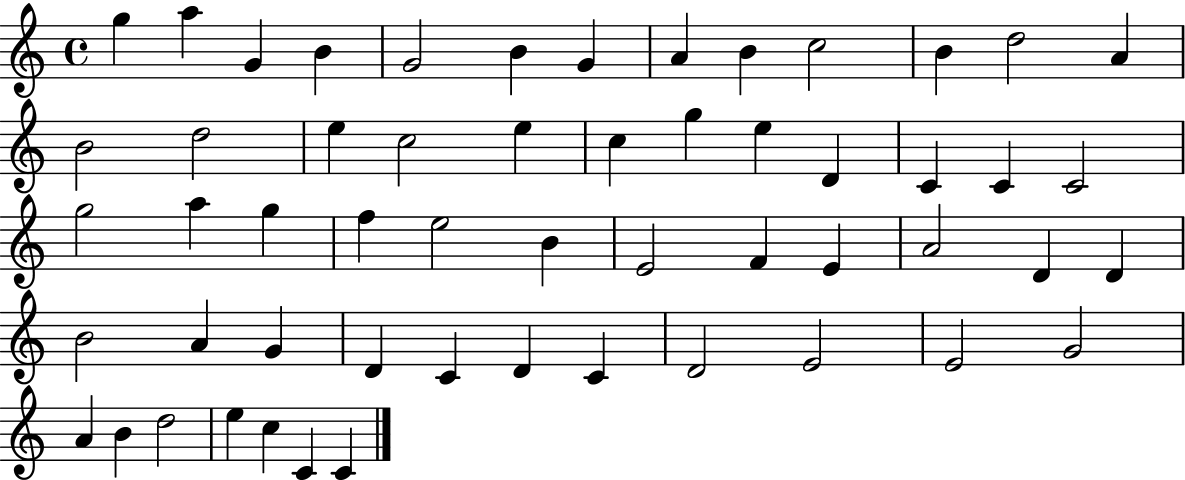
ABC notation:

X:1
T:
M:C
L:1/8
K:C
g2 a2 G2 B2 | G4 B2 G2 | A2 B2 c4 | B2 d4 A2 |
B4 d4 | e2 c4 e2 | c2 g2 e2 D2 | C2 C2 C4 |
g4 a2 g2 | f2 e4 B2 | E4 F2 E2 | A4 D2 D2 |
B4 A2 G2 | D2 C2 D2 C2 | D4 E4 | E4 G4 |
A2 B2 d4 | e2 c2 C2 C2 |]